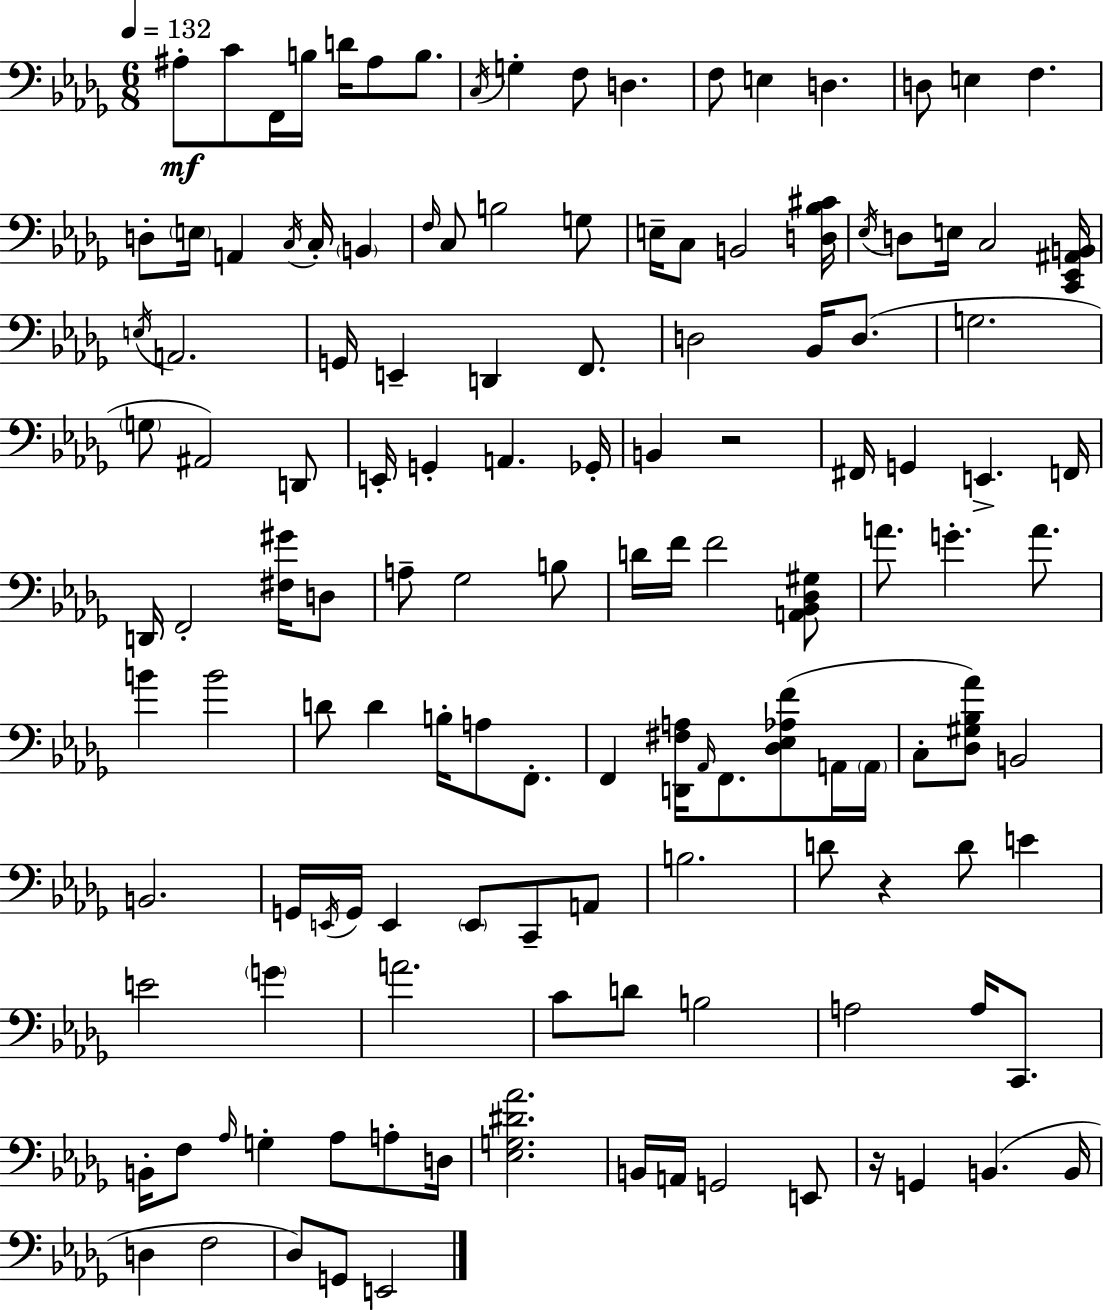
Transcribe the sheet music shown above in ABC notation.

X:1
T:
M:6/8
L:1/8
Q:1/4=132
K:Bbm clef=bass
!mf!.^A, C F,,/2 =B,/2 =D/2 ^A, =B,3/2 | {/C,/2} .=G,2 F, =D,3 | F, =E,2 =D,3 | =D, =E,2 F,3 |
.=D, =E,/2 =A,,2 {/C,/2} .C,/2 =B,,2 | {F,/2} C, =B,4 =G, | !tenuto!=E,/2 C, =B,,4 [=D,_B,^C]/2 | {/E,/2} =D, =E,/2 C,4 [C,,_E,,^A,,=B,,]/2 |
{/=E,/2} =A,,6 | =G,,/2 !tenuto!=E,,2 =D,,2 F,,3/2 | =D,4 B,,/2 (=D,3/2 | =G,6 |
=G, ^A,,4) =D,, | .=E,,/2 .=G,,2 =A,,3 ._G,,/2 | =B,,2 z4 | ^F,,/2 =G,,2 !accent!=E,,3 =F,,/2 |
=D,,/2 .F,,4 [^F,^G]/2 =D, | !tenuto!=A, G,4 =B, | =D/2 F/2 F4 [=A,,B,,_D,^G,] | =A3/2 .=G3 =A3/2 |
=B2 =B4 | =D =D2 .=B,/2 =A, .F,,3/2 | F,,2 [=D,,^F,=A,]/2 {_A,,/2} =F,,3/2 ([_D,E,_A,=F] =A,,/2 =A,,/2 | .C, [D,^G,B,A]) =B,,4 |
=B,,6 | =G,,/2 {/=E,,/2} =G,,/2 =E,,2 =E,, !tenuto!C,, =A,, | =B,6 | =D z2 =D =E2 |
=E4 =G2 | =A6 | C =D =B,4 | =A,4 =A,/2 C,,3/2 |
.=B,,/2 F, {A,/2} .=G,2 A, .=A, =D,/2 | [E,=G,^DA]6 | =B,,/2 =A,,/2 =G,,4 =E,, | z/2 =G,,2 (=B,,3 =B,,/2 |
=D,2 F,4 | D,) =G,, =E,,4 |]